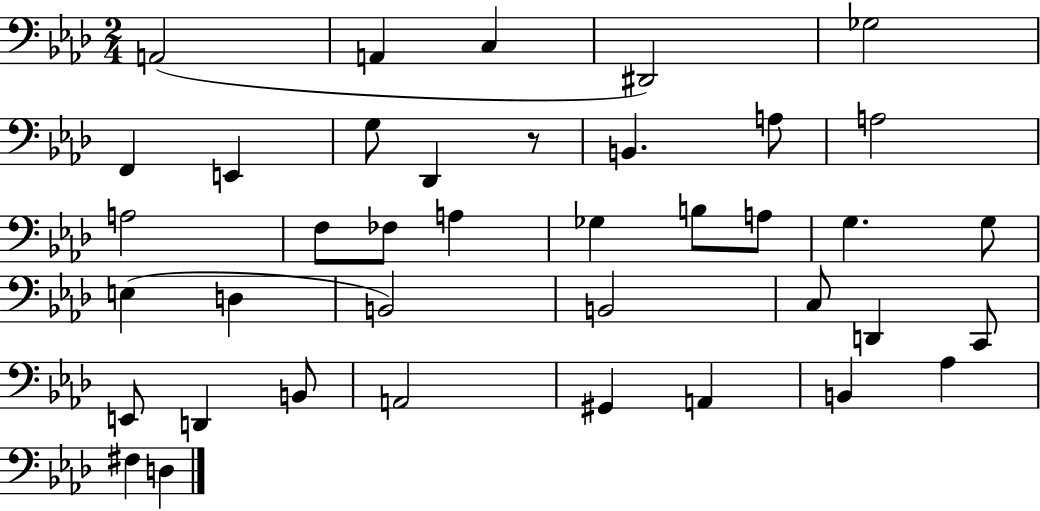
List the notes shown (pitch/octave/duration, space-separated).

A2/h A2/q C3/q D#2/h Gb3/h F2/q E2/q G3/e Db2/q R/e B2/q. A3/e A3/h A3/h F3/e Fb3/e A3/q Gb3/q B3/e A3/e G3/q. G3/e E3/q D3/q B2/h B2/h C3/e D2/q C2/e E2/e D2/q B2/e A2/h G#2/q A2/q B2/q Ab3/q F#3/q D3/q